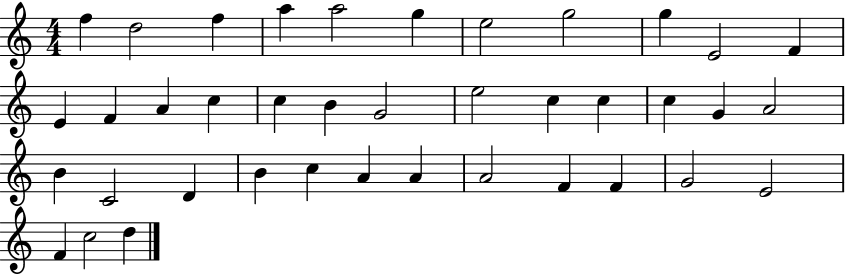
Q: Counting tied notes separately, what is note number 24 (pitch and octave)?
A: A4